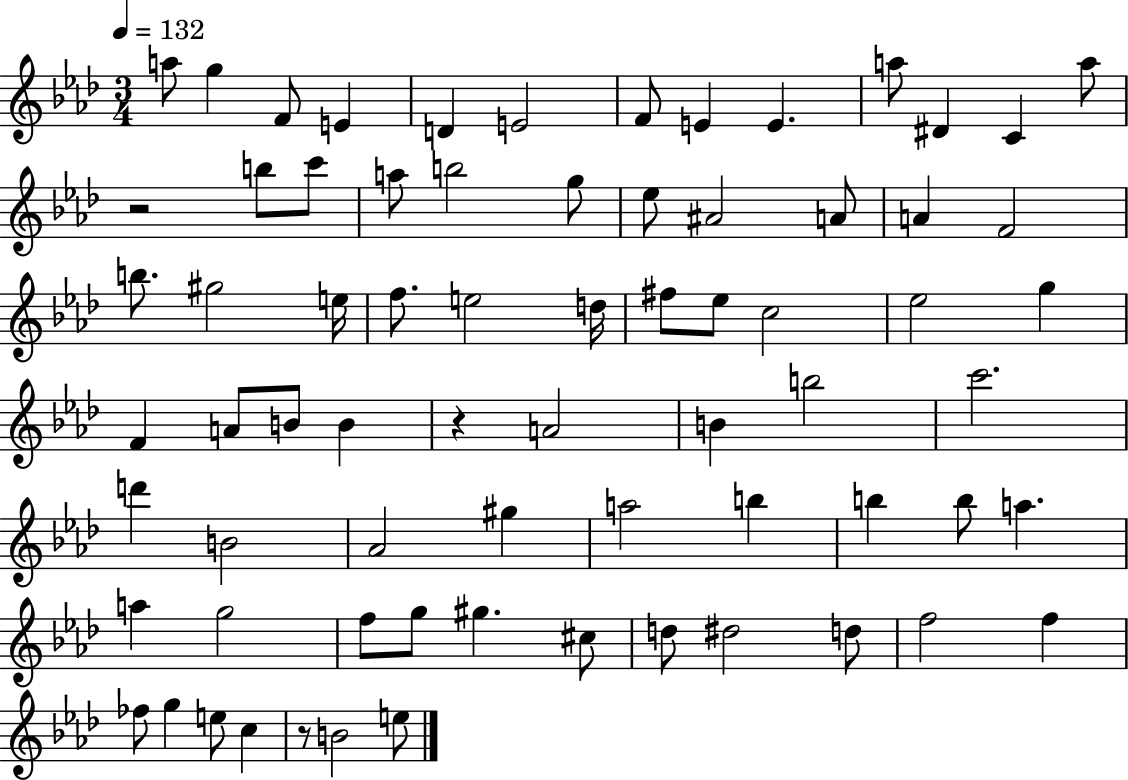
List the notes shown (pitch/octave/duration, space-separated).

A5/e G5/q F4/e E4/q D4/q E4/h F4/e E4/q E4/q. A5/e D#4/q C4/q A5/e R/h B5/e C6/e A5/e B5/h G5/e Eb5/e A#4/h A4/e A4/q F4/h B5/e. G#5/h E5/s F5/e. E5/h D5/s F#5/e Eb5/e C5/h Eb5/h G5/q F4/q A4/e B4/e B4/q R/q A4/h B4/q B5/h C6/h. D6/q B4/h Ab4/h G#5/q A5/h B5/q B5/q B5/e A5/q. A5/q G5/h F5/e G5/e G#5/q. C#5/e D5/e D#5/h D5/e F5/h F5/q Fb5/e G5/q E5/e C5/q R/e B4/h E5/e